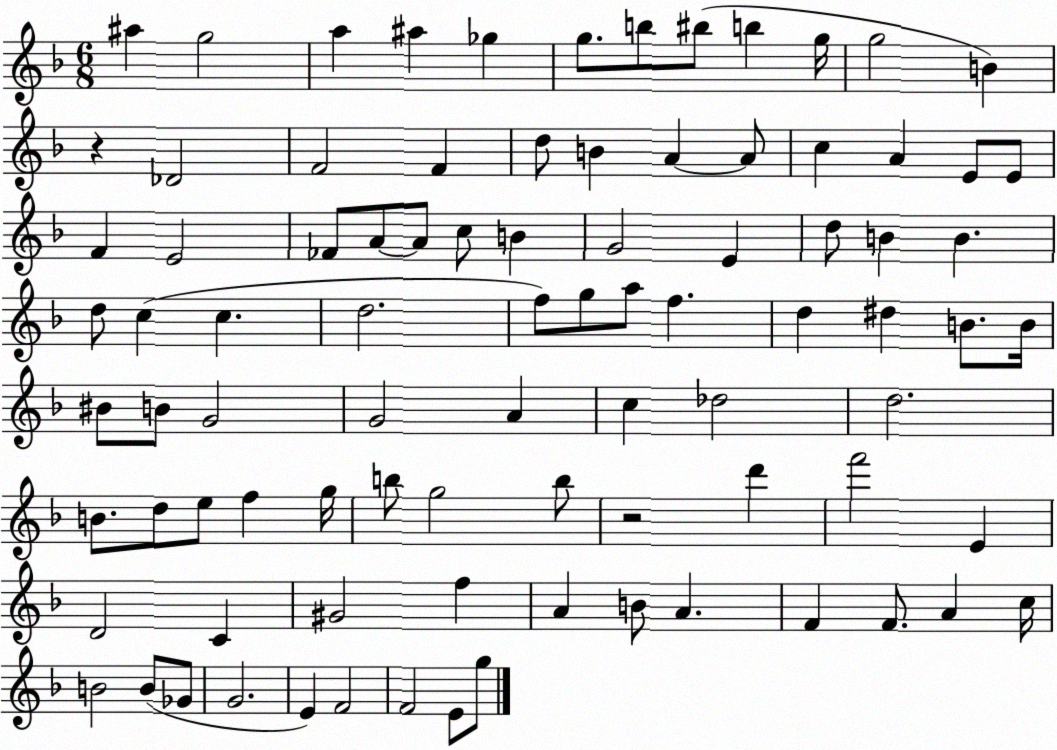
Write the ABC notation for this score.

X:1
T:
M:6/8
L:1/8
K:F
^a2 g4 | a2 ^a2 _g2 | g3/2 =b (^b =b2 g/2 | g4 =B2) |
z2 _D4 | F4 F2 | d =B2 A2- A | c2 A2 E E |
F2 E4 | _F A- A c =B2 | G4 E2 | d =B2 =B3 |
d (c2 c3 | d6 | f) g a f3 | d2 ^d2 =B3/2 =B/2 |
^B =B G4 | G4 A2 | c2 _d4 | d6 |
=B3/2 d e f2 g/2 | =b g4 =b | z4 d'2 | f'4 E2 |
D4 C2 | ^G4 f2 | A2 =B A3 | F2 F3/2 A2 c/2 |
=B4 (=B _G | G6 | E2) F4 | F4 E g |]